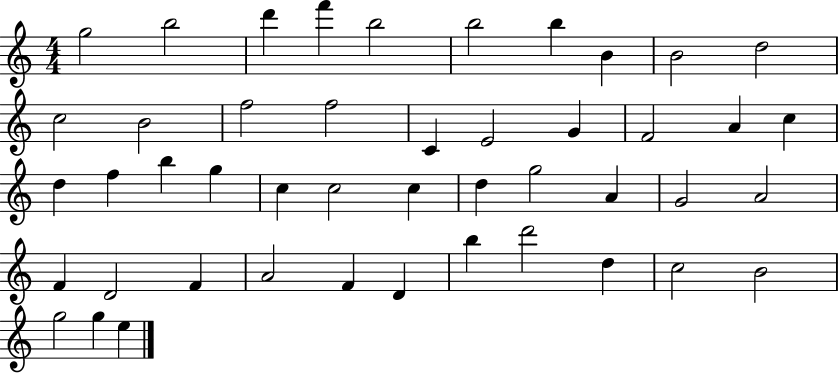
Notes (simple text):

G5/h B5/h D6/q F6/q B5/h B5/h B5/q B4/q B4/h D5/h C5/h B4/h F5/h F5/h C4/q E4/h G4/q F4/h A4/q C5/q D5/q F5/q B5/q G5/q C5/q C5/h C5/q D5/q G5/h A4/q G4/h A4/h F4/q D4/h F4/q A4/h F4/q D4/q B5/q D6/h D5/q C5/h B4/h G5/h G5/q E5/q